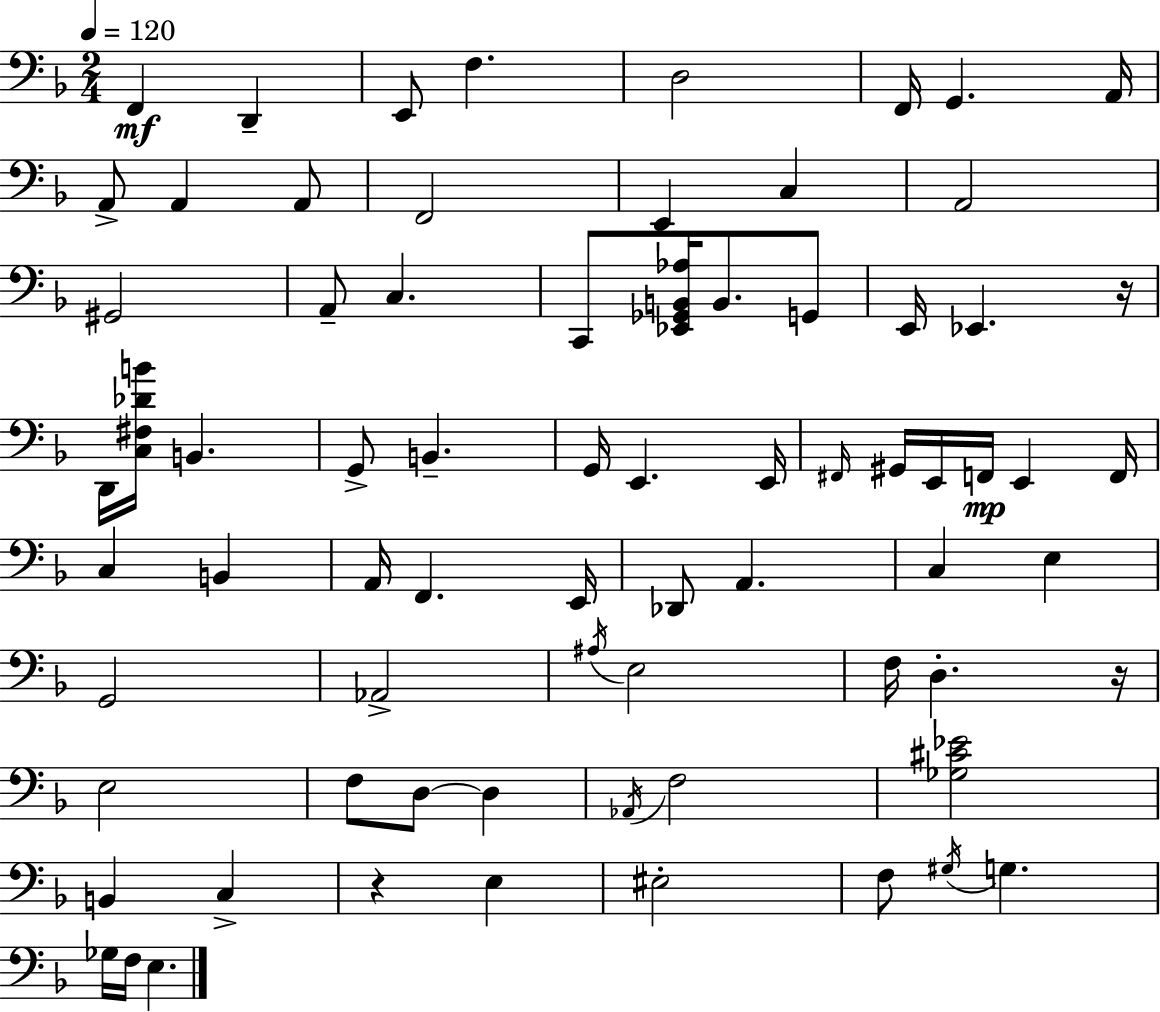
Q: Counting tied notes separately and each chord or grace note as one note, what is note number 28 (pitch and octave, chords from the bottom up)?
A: G2